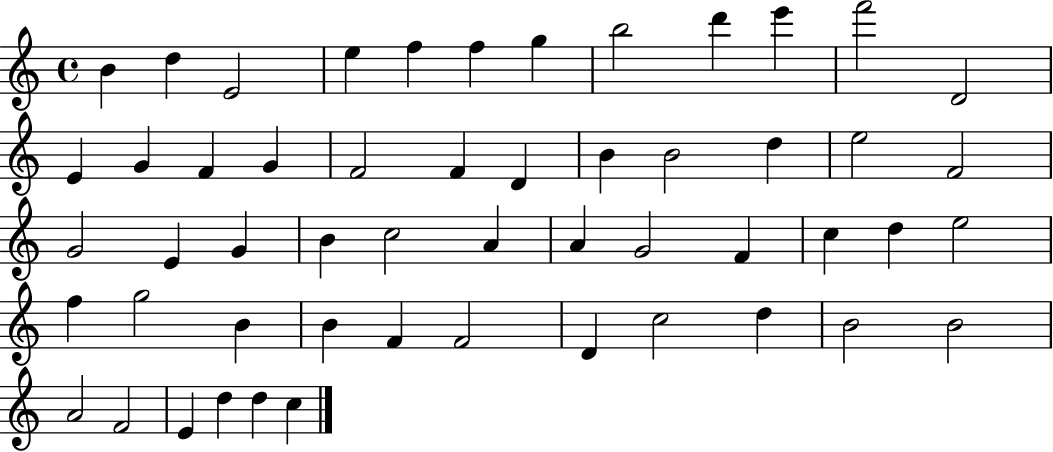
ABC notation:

X:1
T:
M:C
L:1/8
K:C
B2 d2 E4 | e2 f2 f2 g2 | b4 d'2 e'2 | f'4 D4 |
E2 G2 F2 G2 | F4 F2 D2 | B2 B4 d2 | e4 F4 |
G4 E2 G2 | B2 c4 A2 | A2 G4 F2 | c2 d2 e4 |
f2 g4 B2 | B2 F2 F4 | D2 c4 d2 | B4 B4 |
A4 F4 | E2 d2 d2 c2 |]